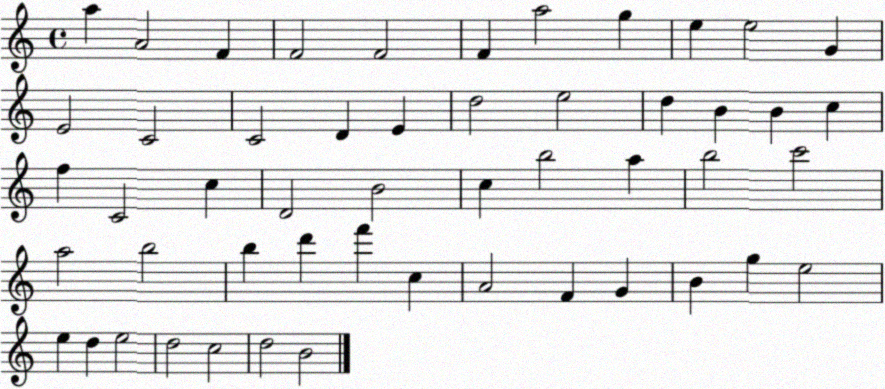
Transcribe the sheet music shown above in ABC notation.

X:1
T:
M:C
L:1/8
K:C
a2 A4 F2 | F4 F4 | F2 a4 g2 | e2 e4 G2 |
E4 C4 | C4 D2 E2 | d4 e4 | d2 B2 B2 c2 |
f2 C4 c2 | D4 B4 | c2 b4 a2 | b4 c'4 |
a4 b4 | b2 d'2 f'2 c2 | A4 F2 G2 | B2 g2 e4 |
e2 d2 e4 | d4 c4 | d4 B4 |]